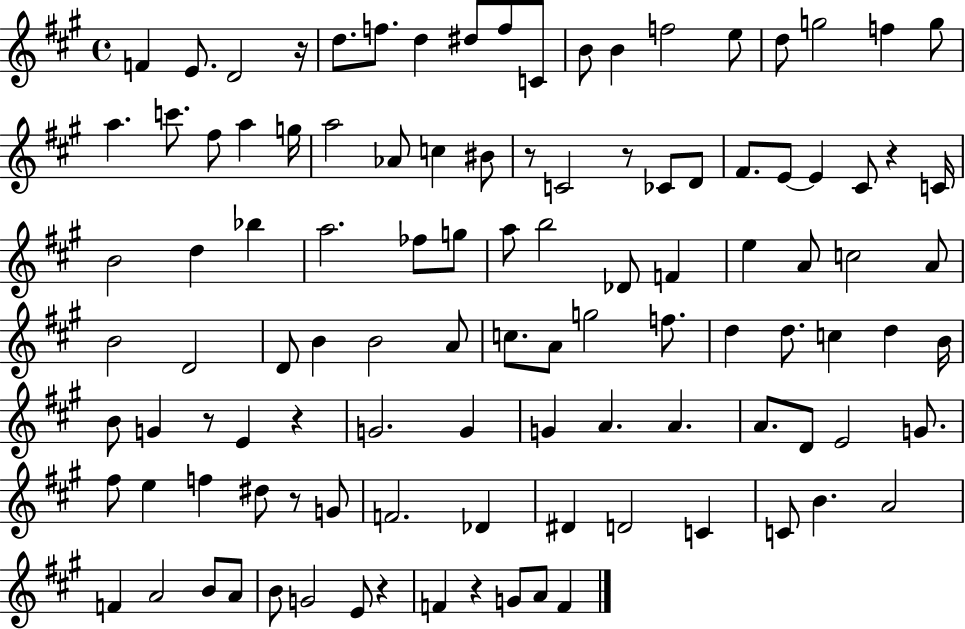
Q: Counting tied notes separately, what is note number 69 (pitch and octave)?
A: G4